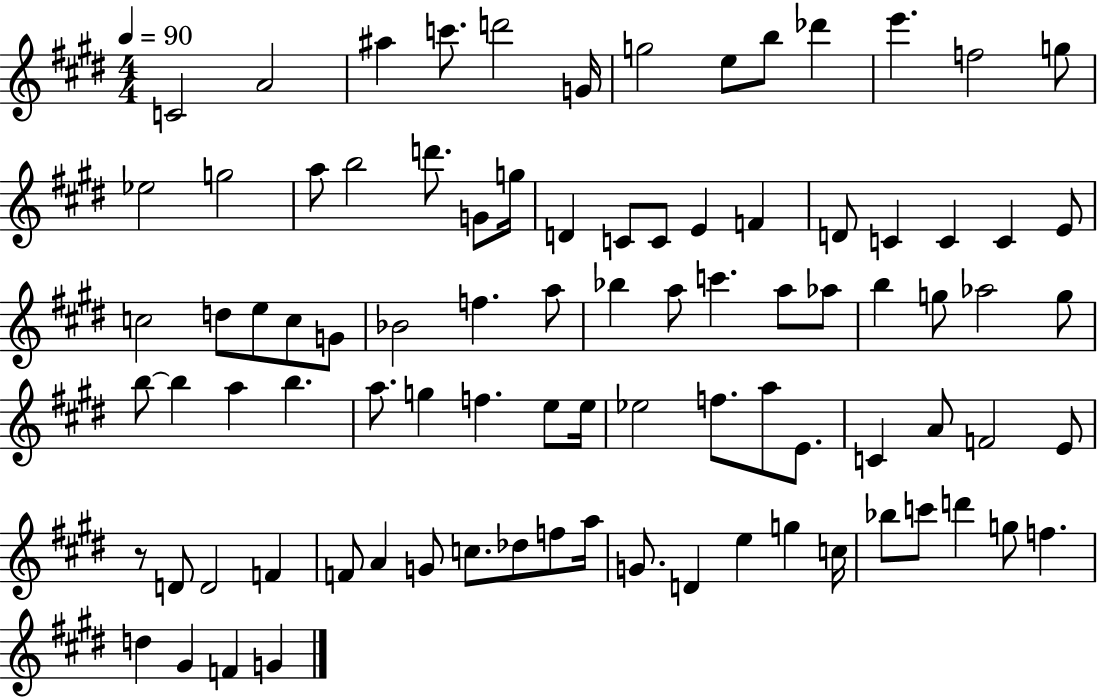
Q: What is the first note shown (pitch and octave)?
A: C4